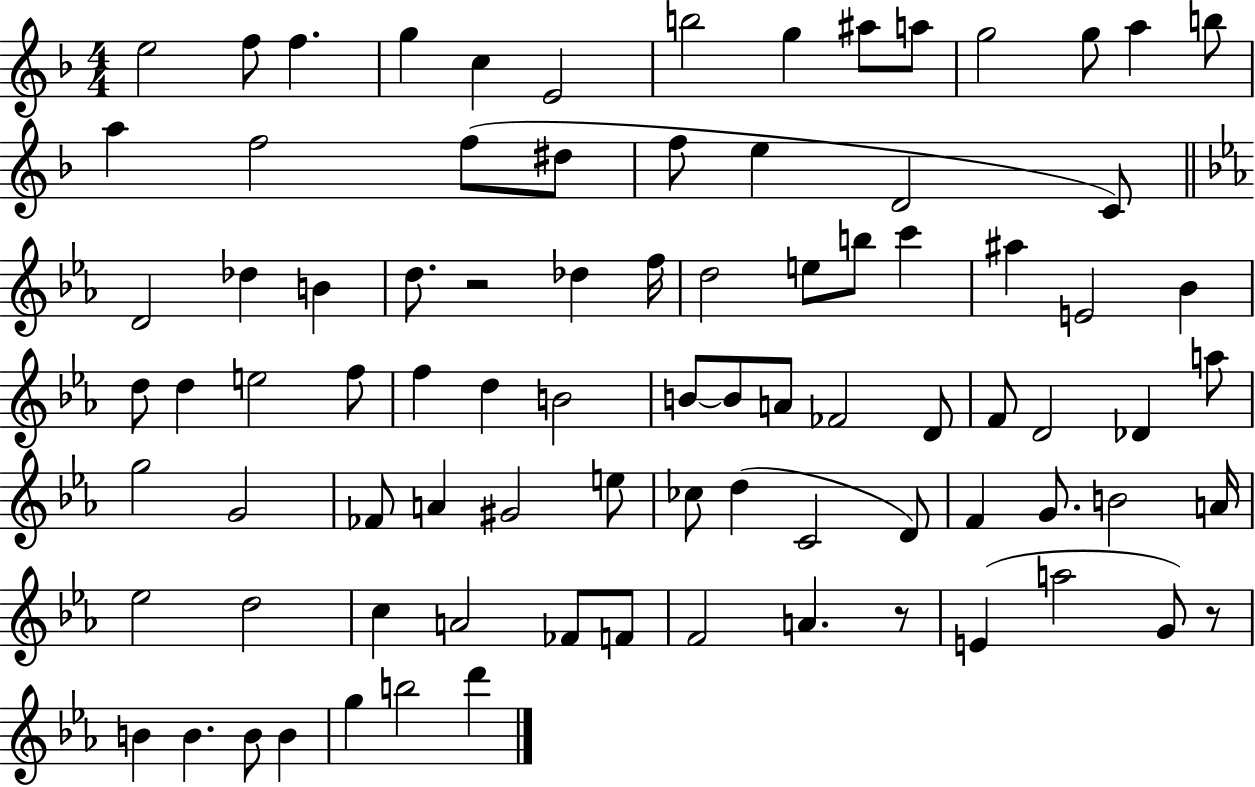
E5/h F5/e F5/q. G5/q C5/q E4/h B5/h G5/q A#5/e A5/e G5/h G5/e A5/q B5/e A5/q F5/h F5/e D#5/e F5/e E5/q D4/h C4/e D4/h Db5/q B4/q D5/e. R/h Db5/q F5/s D5/h E5/e B5/e C6/q A#5/q E4/h Bb4/q D5/e D5/q E5/h F5/e F5/q D5/q B4/h B4/e B4/e A4/e Fb4/h D4/e F4/e D4/h Db4/q A5/e G5/h G4/h Fb4/e A4/q G#4/h E5/e Cb5/e D5/q C4/h D4/e F4/q G4/e. B4/h A4/s Eb5/h D5/h C5/q A4/h Fb4/e F4/e F4/h A4/q. R/e E4/q A5/h G4/e R/e B4/q B4/q. B4/e B4/q G5/q B5/h D6/q